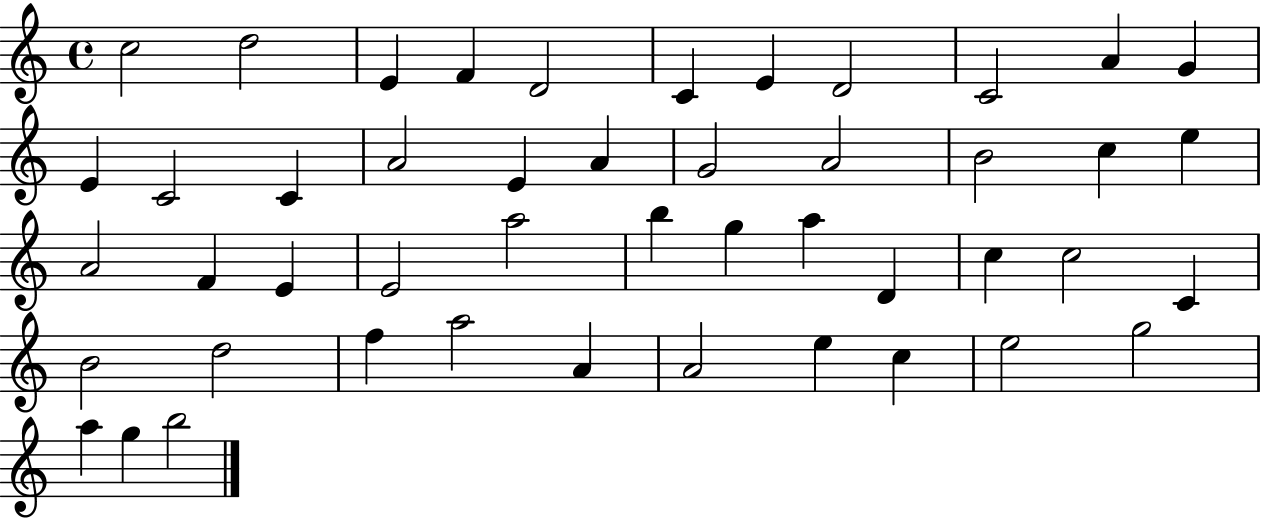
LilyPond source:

{
  \clef treble
  \time 4/4
  \defaultTimeSignature
  \key c \major
  c''2 d''2 | e'4 f'4 d'2 | c'4 e'4 d'2 | c'2 a'4 g'4 | \break e'4 c'2 c'4 | a'2 e'4 a'4 | g'2 a'2 | b'2 c''4 e''4 | \break a'2 f'4 e'4 | e'2 a''2 | b''4 g''4 a''4 d'4 | c''4 c''2 c'4 | \break b'2 d''2 | f''4 a''2 a'4 | a'2 e''4 c''4 | e''2 g''2 | \break a''4 g''4 b''2 | \bar "|."
}